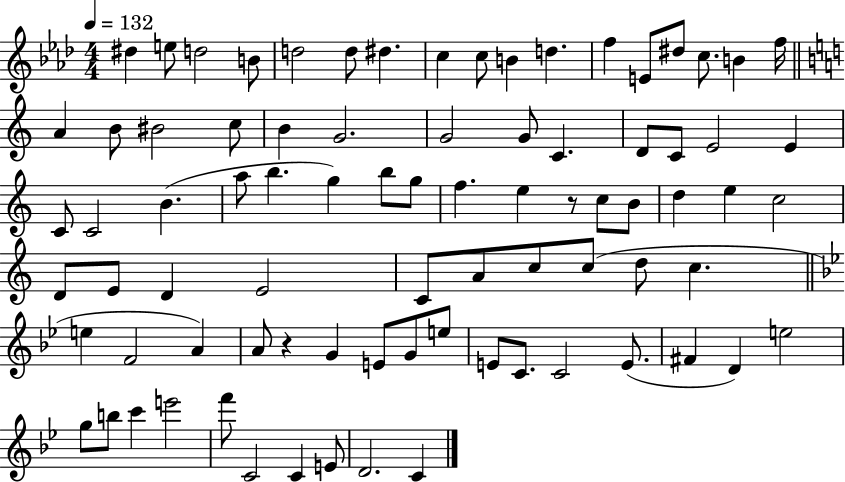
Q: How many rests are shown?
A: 2